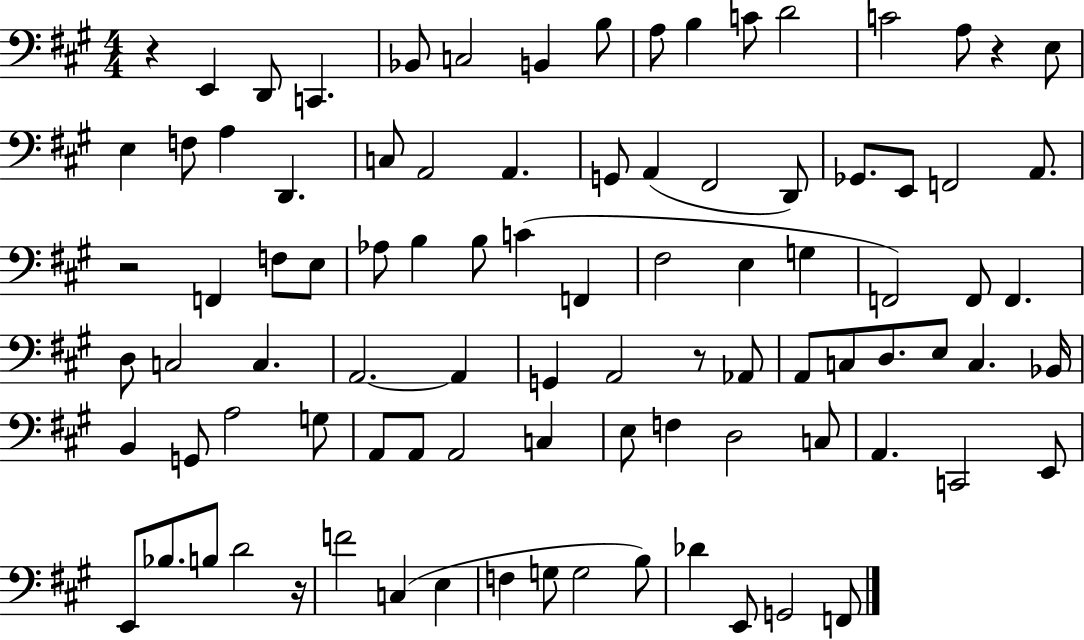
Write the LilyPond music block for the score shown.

{
  \clef bass
  \numericTimeSignature
  \time 4/4
  \key a \major
  r4 e,4 d,8 c,4. | bes,8 c2 b,4 b8 | a8 b4 c'8 d'2 | c'2 a8 r4 e8 | \break e4 f8 a4 d,4. | c8 a,2 a,4. | g,8 a,4( fis,2 d,8) | ges,8. e,8 f,2 a,8. | \break r2 f,4 f8 e8 | aes8 b4 b8 c'4( f,4 | fis2 e4 g4 | f,2) f,8 f,4. | \break d8 c2 c4. | a,2.~ a,4 | g,4 a,2 r8 aes,8 | a,8 c8 d8. e8 c4. bes,16 | \break b,4 g,8 a2 g8 | a,8 a,8 a,2 c4 | e8 f4 d2 c8 | a,4. c,2 e,8 | \break e,8 bes8. b8 d'2 r16 | f'2 c4( e4 | f4 g8 g2 b8) | des'4 e,8 g,2 f,8 | \break \bar "|."
}